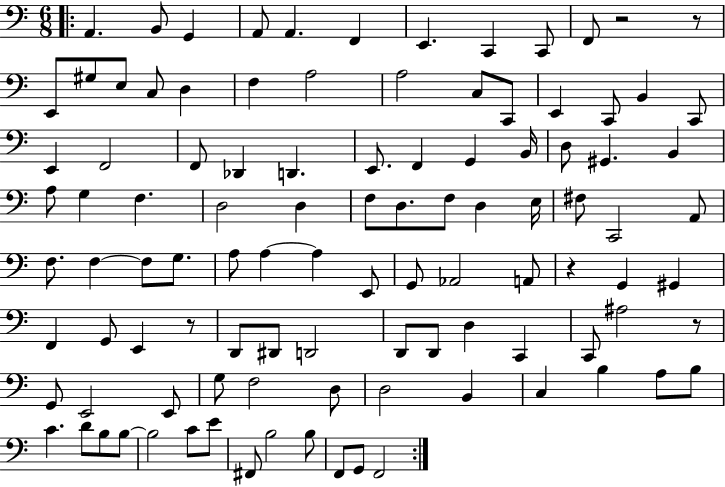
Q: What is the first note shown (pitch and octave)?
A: A2